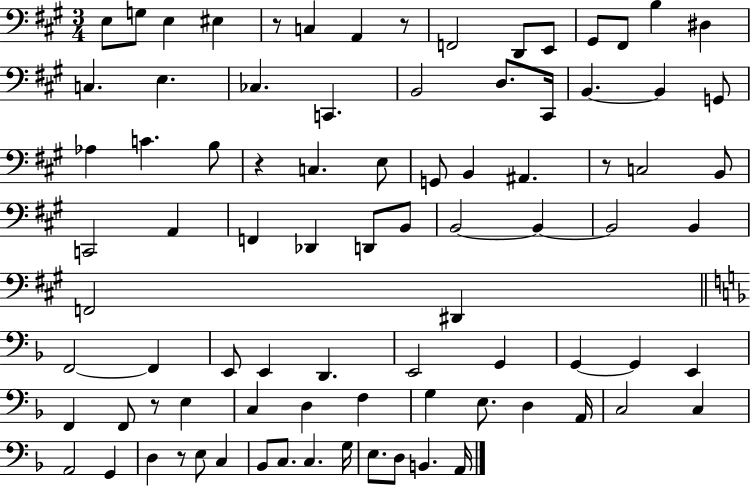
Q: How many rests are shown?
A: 6